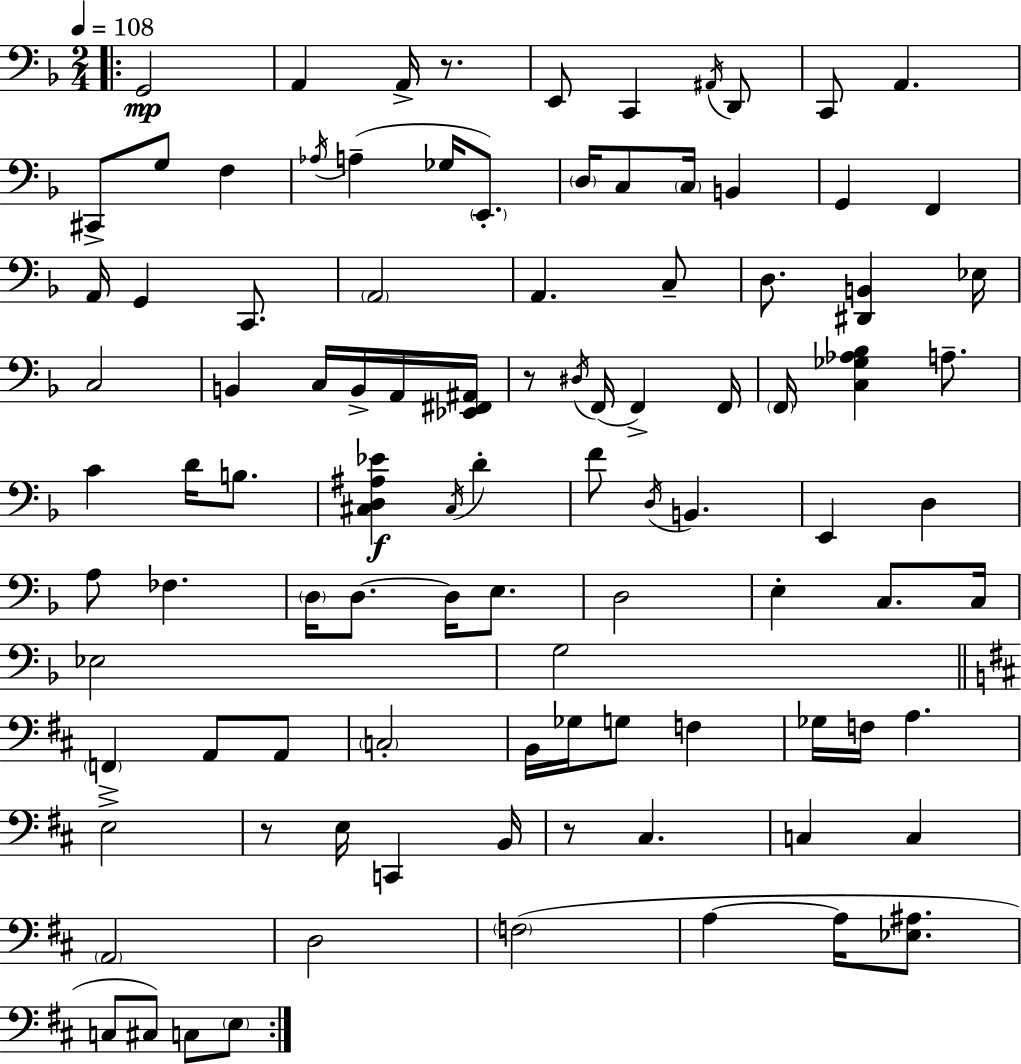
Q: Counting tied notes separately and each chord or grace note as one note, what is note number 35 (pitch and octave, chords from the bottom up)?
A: B2